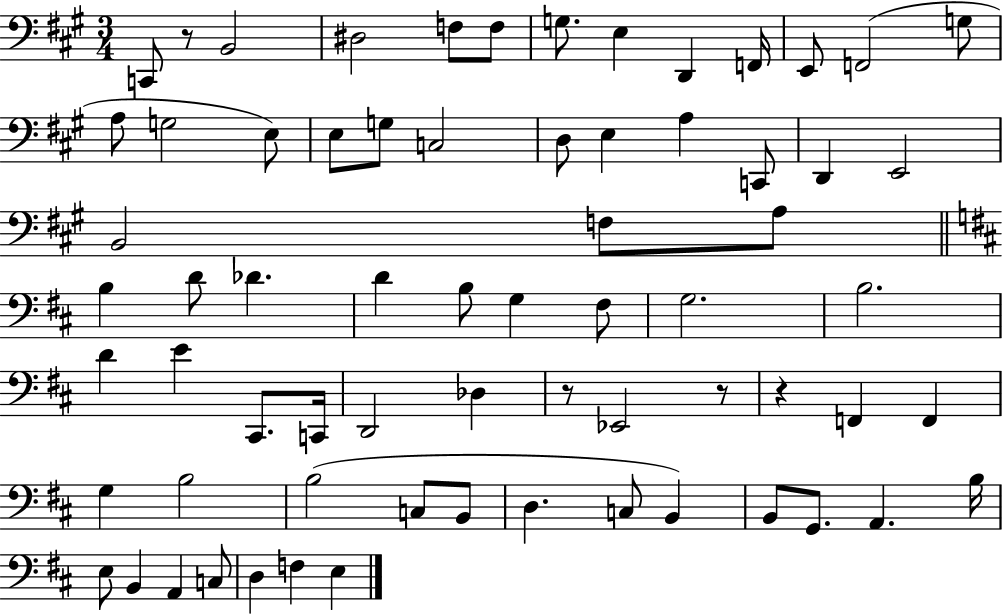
X:1
T:
M:3/4
L:1/8
K:A clef=bass
=C,, z B,,4 | ^D,4 =F, =F, | =G,3/2 E,2 D,,2 =F,,/2 | E,, (=F,,4 =G, |
A, =G,4 E,) | E, =G, =C,4 | D, E,2 A,2 =C,, | D,,2 E,,4 |
B,,4 =F, A, ||
K:Bm clef=bass
B,2 D _D3 | D2 B, G,2 F, | G,6 | B,6 |
D2 E2 C,,3/2 =C,,/2 | D,,4 _D,2 | z _E,,4 z | z2 =F,,2 =F,,2 |
G,2 B,4 | (B,4 =C, B,, | D,3 =C, B,,2) | B,, G,,3/2 A,,3 B,/2 |
E, B,,2 A,,2 =C, | D,2 =F,2 E,2 |]